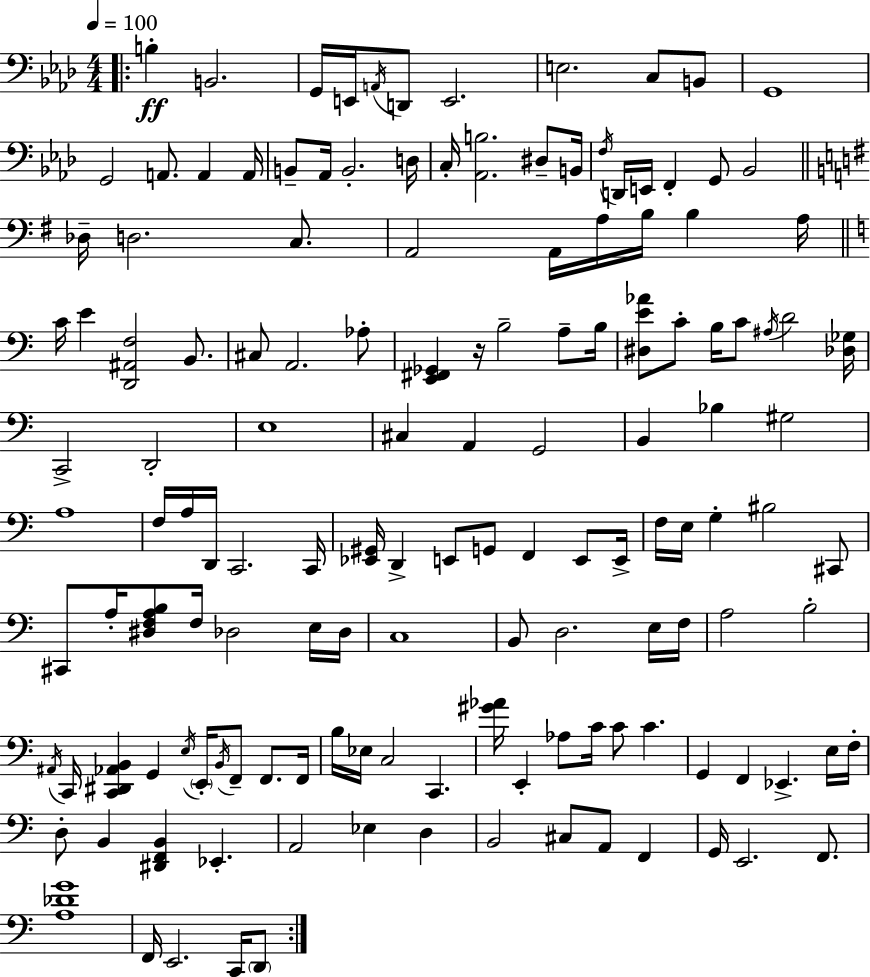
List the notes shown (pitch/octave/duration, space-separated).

B3/q B2/h. G2/s E2/s {A2/s} D2/e E2/h. E3/h. C3/e B2/e G2/w G2/h A2/e. A2/q A2/s B2/e Ab2/s B2/h. D3/s C3/s [Ab2,B3]/h. D#3/e B2/s {F3/s} D2/s E2/s F2/q G2/e Bb2/h Db3/s D3/h. C3/e. A2/h A2/s A3/s B3/s B3/q A3/s C4/s E4/q [D2,A#2,F3]/h B2/e. C#3/e A2/h. Ab3/e [E2,F#2,Gb2]/q R/s B3/h A3/e B3/s [D#3,E4,Ab4]/e C4/e B3/s C4/e {A#3/s} D4/h [Db3,Gb3]/s C2/h D2/h E3/w C#3/q A2/q G2/h B2/q Bb3/q G#3/h A3/w F3/s A3/s D2/s C2/h. C2/s [Eb2,G#2]/s D2/q E2/e G2/e F2/q E2/e E2/s F3/s E3/s G3/q B#3/h C#2/e C#2/e A3/s [D#3,F3,A3,B3]/e F3/s Db3/h E3/s Db3/s C3/w B2/e D3/h. E3/s F3/s A3/h B3/h {A#2/s} C2/s [C2,D#2,Ab2,B2]/q G2/q {E3/s} E2/s {B2/s} F2/e F2/e. F2/s B3/s Eb3/s C3/h C2/q. [G#4,Ab4]/s E2/q Ab3/e C4/s C4/e C4/q. G2/q F2/q Eb2/q. E3/s F3/s D3/e B2/q [D#2,F2,B2]/q Eb2/q. A2/h Eb3/q D3/q B2/h C#3/e A2/e F2/q G2/s E2/h. F2/e. [A3,Db4,G4]/w F2/s E2/h. C2/s D2/e